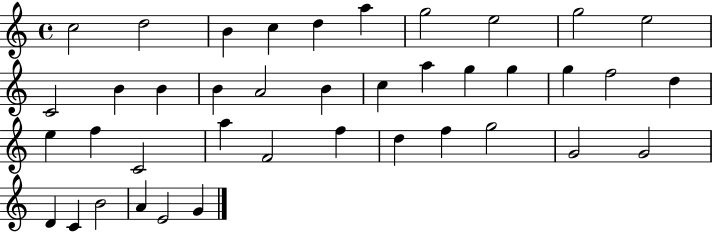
{
  \clef treble
  \time 4/4
  \defaultTimeSignature
  \key c \major
  c''2 d''2 | b'4 c''4 d''4 a''4 | g''2 e''2 | g''2 e''2 | \break c'2 b'4 b'4 | b'4 a'2 b'4 | c''4 a''4 g''4 g''4 | g''4 f''2 d''4 | \break e''4 f''4 c'2 | a''4 f'2 f''4 | d''4 f''4 g''2 | g'2 g'2 | \break d'4 c'4 b'2 | a'4 e'2 g'4 | \bar "|."
}